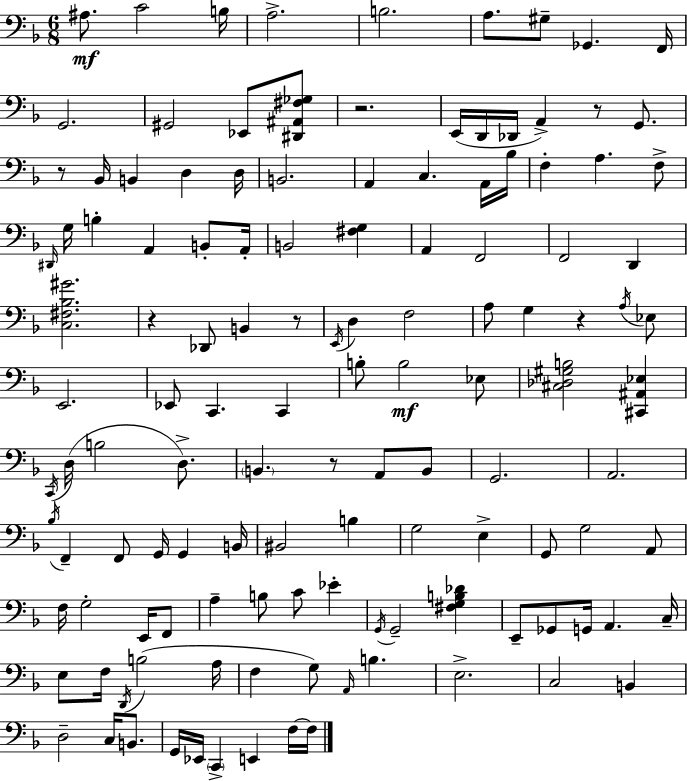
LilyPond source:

{
  \clef bass
  \numericTimeSignature
  \time 6/8
  \key f \major
  ais8.\mf c'2 b16 | a2.-> | b2. | a8. gis8-- ges,4. f,16 | \break g,2. | gis,2 ees,8 <dis, ais, fis ges>8 | r2. | e,16( d,16 des,16 a,4->) r8 g,8. | \break r8 bes,16 b,4 d4 d16 | b,2. | a,4 c4. a,16 bes16 | f4-. a4. f8-> | \break \grace { dis,16 } g16 b4-. a,4 b,8-. a,16-. | b,2 <fis g>4 | a,4 f,2 | f,2 d,4 | \break <c fis bes gis'>2. | r4 des,8 b,4 r8 | \acciaccatura { e,16 } d4 f2 | a8 g4 r4 \acciaccatura { a16 } ees8 | \break e,2. | ees,8 c,4. c,4 | b8-. b2\mf ees8 | <cis des gis b>2 <cis, ais, ees>4 | \break \acciaccatura { c,16 } d16( b2 d8.->) | \parenthesize b,4. r8 a,8 b,8 | g,2. | a,2. | \break \acciaccatura { bes16 } f,4-- f,8 g,16 g,4 b,16 | bis,2 b4 | g2 e4-> | g,8 g2 a,8 | \break f16 g2-. e,16 f,8 | a4-- b8 c'8 ees'4-. | \acciaccatura { g,16 } g,2-- <fis g b des'>4 | e,8-- ges,8 g,16 a,4. c16-- | \break e8 f16 \acciaccatura { d,16 }( b2 a16 | f4 g8) \grace { a,16 } b4. | e2.-> | c2 b,4 | \break d2-- c16 b,8. | g,16 ees,16 \parenthesize c,4-> e,4 f16~ f16 | \bar "|."
}